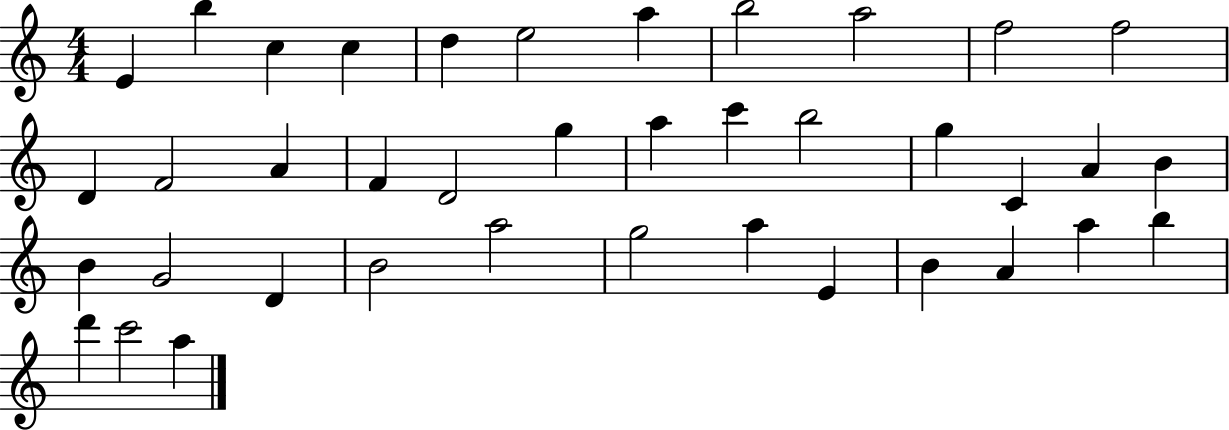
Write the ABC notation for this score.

X:1
T:
M:4/4
L:1/8
K:C
E2 b2 c2 c2 | d2 e4 a2 | b4 a4 | f4 f4 |
D2 F4 A2 | F2 D4 g2 | a2 c'2 b4 | g2 C2 A2 B2 |
B2 G4 D2 | B4 a4 | g4 a2 E2 | B2 A2 a2 b2 |
d'2 c'4 a2 |]